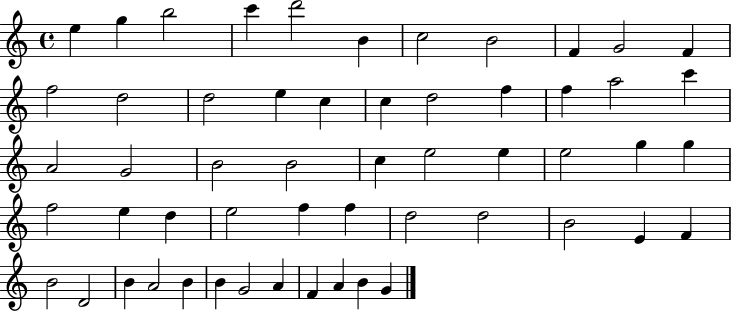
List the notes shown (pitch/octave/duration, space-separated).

E5/q G5/q B5/h C6/q D6/h B4/q C5/h B4/h F4/q G4/h F4/q F5/h D5/h D5/h E5/q C5/q C5/q D5/h F5/q F5/q A5/h C6/q A4/h G4/h B4/h B4/h C5/q E5/h E5/q E5/h G5/q G5/q F5/h E5/q D5/q E5/h F5/q F5/q D5/h D5/h B4/h E4/q F4/q B4/h D4/h B4/q A4/h B4/q B4/q G4/h A4/q F4/q A4/q B4/q G4/q